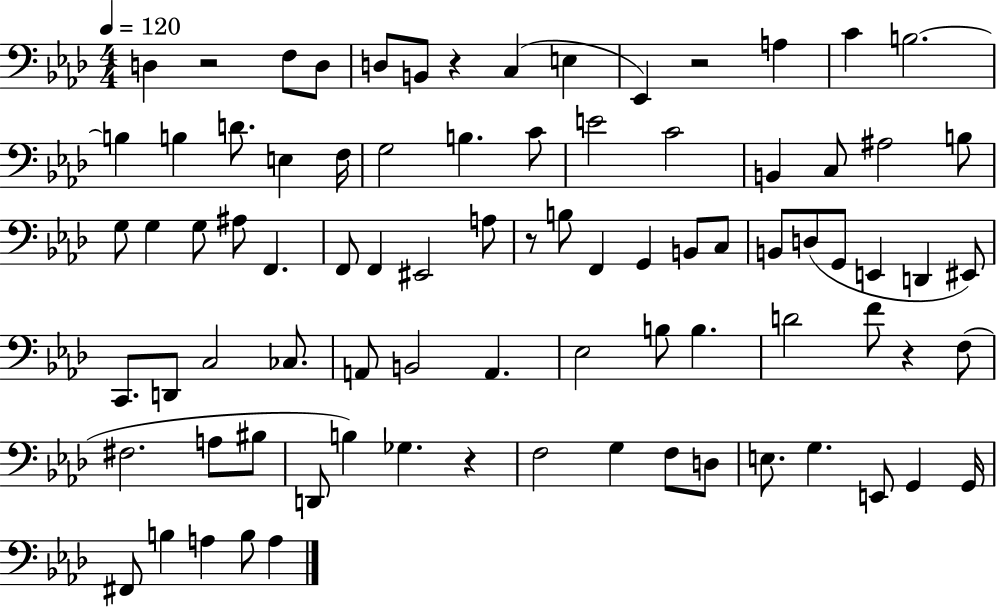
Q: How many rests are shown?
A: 6